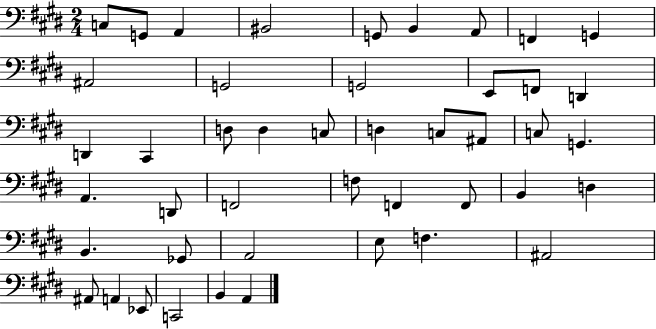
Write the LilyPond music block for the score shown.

{
  \clef bass
  \numericTimeSignature
  \time 2/4
  \key e \major
  c8 g,8 a,4 | bis,2 | g,8 b,4 a,8 | f,4 g,4 | \break ais,2 | g,2 | g,2 | e,8 f,8 d,4 | \break d,4 cis,4 | d8 d4 c8 | d4 c8 ais,8 | c8 g,4. | \break a,4. d,8 | f,2 | f8 f,4 f,8 | b,4 d4 | \break b,4. ges,8 | a,2 | e8 f4. | ais,2 | \break ais,8 a,4 ees,8 | c,2 | b,4 a,4 | \bar "|."
}